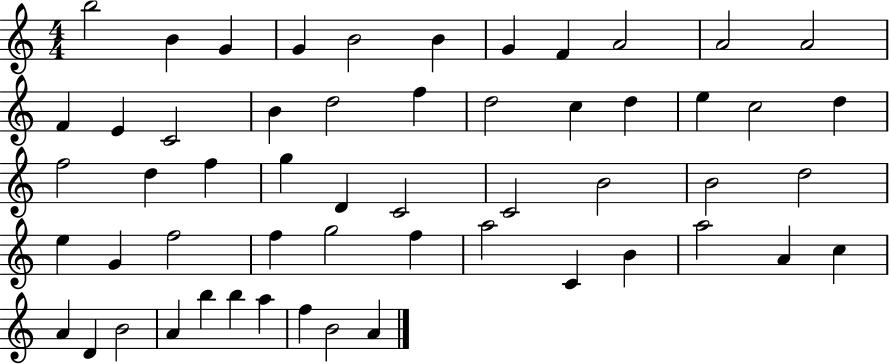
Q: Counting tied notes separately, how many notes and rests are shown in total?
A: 55